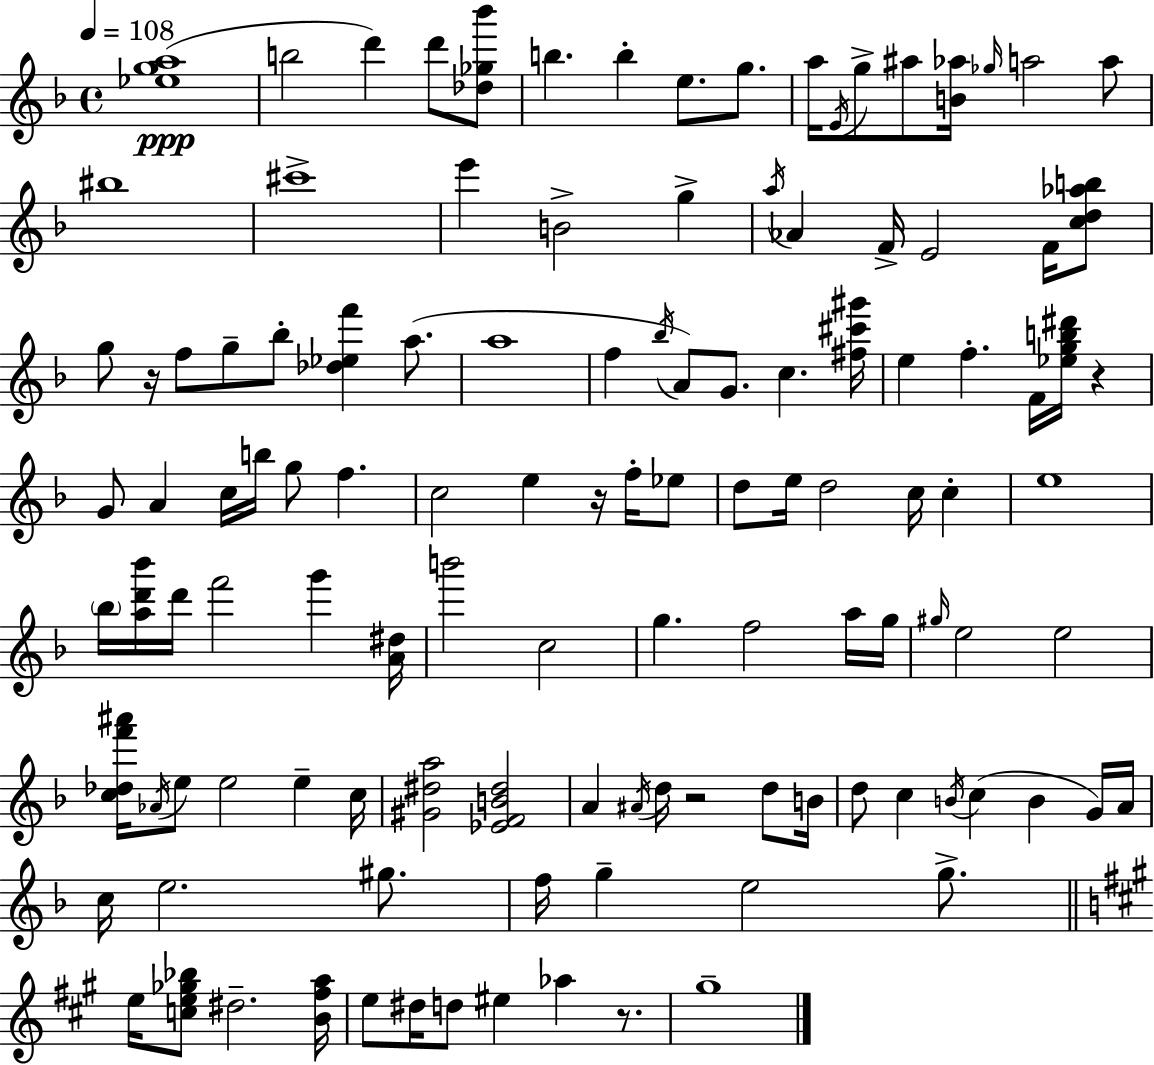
[Eb5,G5,A5]/w B5/h D6/q D6/e [Db5,Gb5,Bb6]/e B5/q. B5/q E5/e. G5/e. A5/s {E4/s} G5/e A#5/e [B4,Ab5]/s {Gb5/s} A5/h A5/e B#5/w C#6/w E6/q B4/h G5/q {A5/s} Ab4/q F4/s E4/h F4/s [C5,D5,Ab5,B5]/e G5/e R/s F5/e G5/e Bb5/e [Db5,Eb5,F6]/q A5/e. A5/w F5/q {Bb5/s} A4/e G4/e. C5/q. [F#5,C#6,G#6]/s E5/q F5/q. F4/s [Eb5,G5,B5,D#6]/s R/q G4/e A4/q C5/s B5/s G5/e F5/q. C5/h E5/q R/s F5/s Eb5/e D5/e E5/s D5/h C5/s C5/q E5/w Bb5/s [A5,D6,Bb6]/s D6/s F6/h G6/q [A4,D#5]/s B6/h C5/h G5/q. F5/h A5/s G5/s {G#5/s} E5/h E5/h [C5,Db5,F6,A#6]/s {Ab4/s} E5/e E5/h E5/q C5/s [G#4,D#5,A5]/h [Eb4,F4,B4,D#5]/h A4/q {A#4/s} D5/s R/h D5/e B4/s D5/e C5/q {B4/s} C5/q B4/q G4/s A4/s C5/s E5/h. G#5/e. F5/s G5/q E5/h G5/e. E5/s [C5,E5,Gb5,Bb5]/e D#5/h. [B4,F#5,A5]/s E5/e D#5/s D5/e E#5/q Ab5/q R/e. G#5/w